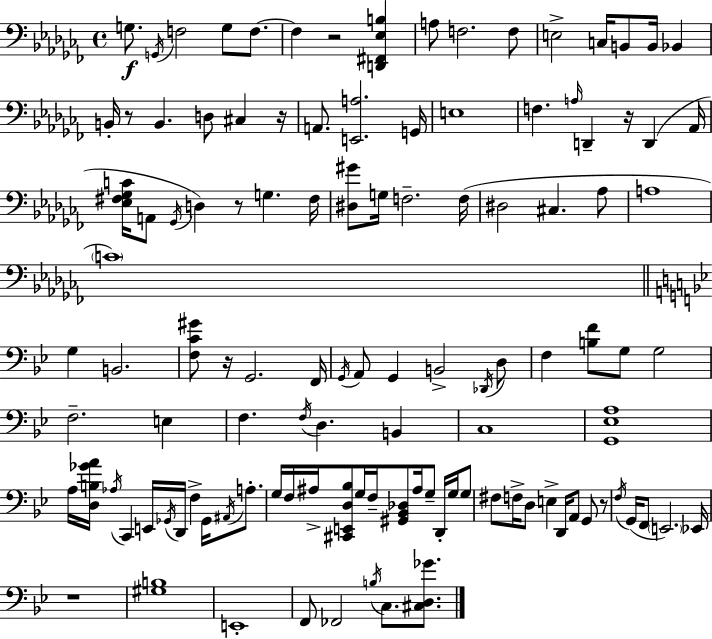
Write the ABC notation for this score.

X:1
T:
M:C
L:1/8
K:Abm clef=bass
!f!=G,3/2 {/=G,,/2} =F,4 =G, =F,3/2- | =F,2 z4 [=D,,^F,,E,=B,]2 | =A, =F,6 =F, | !accent!=E,4 =C,/2 =B,, =B,,/2 _B,,2 |
.=B,,/2 z =B,,3 =D, ^C,2 z/2 | =A,,3/2 [=E,,=A,]6 =G,,/2 | =E,8 | =F,3 {=A,/2} !tenuto!=D,,2 z/2 (=D,,2 _A,,/2 |
[E,^F,G,=C]/2 =A,, {/G,,/2} =D,2) z =G,3 ^F,/2 | [^D,^G] =G,/2 !tenuto!=F,6 (=F,/2 | ^D,4 ^C,3 A, | =A,8 |
=C8) ||
K:Bb clef=bass
G,2 =B,,6 | [F,C^G] z/2 =G,,6 F,,/2 | {/G,,/2} A,, G,,2 !accent!=B,,4 {/_D,,/2} =D, | F,2 [=B,F] G, G,4 |
!tenuto!F,6 =E,2 | F,3 {/F,/2} D,3 =B,,2 | C,8 | [G,,E,A,]8 |
A,/2 [D,=B,_GA]/2 {/_A,/2} C,,2 =E,,/2 {/_G,,/2} D,,/2 !accent!F,2 _G,,/2 {/^A,,/2} .=A,3/2 | G,/2 F,/2 !accent!^A,/2 [^C,,=E,,D,B,] G,/2 !tenuto!F,/2 [^G,,B,,_D,] ^A,/2 !tenuto!=G, .=D,,/2 =G,/2 =G, | ^F, !accent!=F,/2 D, !accent!=E,2 D,,/2 A,, G,, z | {/F,/2} (G,,/2 F,, =E,,6) _E,,/2 |
z8 | [^G,=B,]8 | .=E,,8 | F,, _F,,4 {/=B,/2} C,3/2 [^C,D,_G]3/2 |]